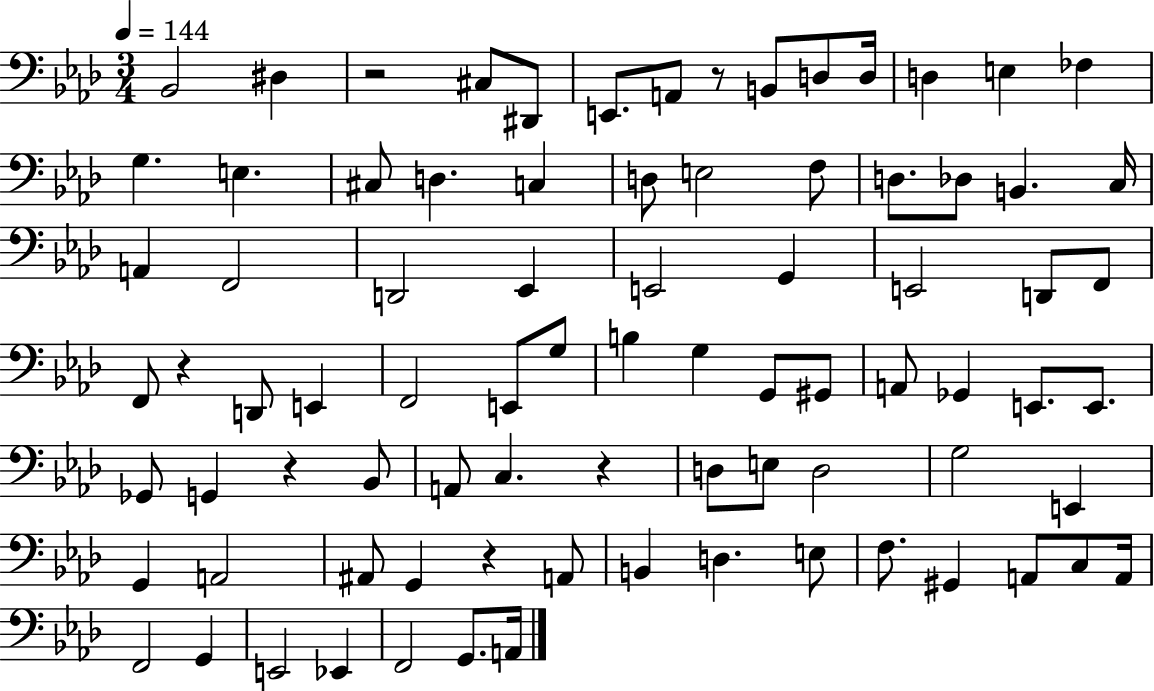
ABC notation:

X:1
T:
M:3/4
L:1/8
Q:1/4=144
K:Ab clef=bass
B,,4 ^D,2 | z4 ^C, ^D,, | =E,,3/2 =A,, z =B,, =D, =D,/2 | =D,2 =E,2 _F,2 |
G,3 =E,3 | ^C, =D,3 =C,2 | =D, =E,4 F, | =D,3/2 _D, =B,,3 C,/2 |
=A,,2 F,,4 | =D,,4 E,,2 | =E,,4 G,,2 | =E,,4 =D,, F,, |
F,, z2 =D,, =E,,2 | F,,4 =E,, G, | =B,2 G,2 G,, ^G,, | =A,, _G,,2 =E,,3/2 =E,,3/2 |
_G,, =G,,2 z2 B,, | =A,, C,3 z2 | =D, =E, =D,4 | G,4 =E,,2 |
G,,2 =A,,4 | ^A,, G,,2 z2 =A,, | =B,,2 =D,3 =E, | F,3/2 ^G,,2 =A,, C, =A,,/2 |
F,,4 G,,2 | =E,,4 _E,,2 | F,,4 G,,3/2 =A,,/2 |]